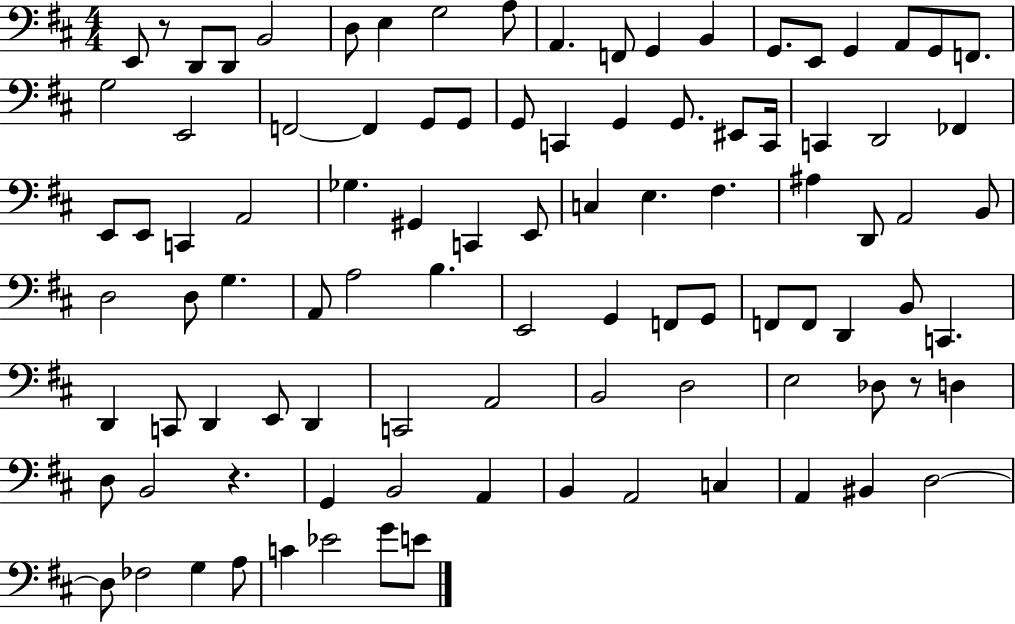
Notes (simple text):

E2/e R/e D2/e D2/e B2/h D3/e E3/q G3/h A3/e A2/q. F2/e G2/q B2/q G2/e. E2/e G2/q A2/e G2/e F2/e. G3/h E2/h F2/h F2/q G2/e G2/e G2/e C2/q G2/q G2/e. E#2/e C2/s C2/q D2/h Fb2/q E2/e E2/e C2/q A2/h Gb3/q. G#2/q C2/q E2/e C3/q E3/q. F#3/q. A#3/q D2/e A2/h B2/e D3/h D3/e G3/q. A2/e A3/h B3/q. E2/h G2/q F2/e G2/e F2/e F2/e D2/q B2/e C2/q. D2/q C2/e D2/q E2/e D2/q C2/h A2/h B2/h D3/h E3/h Db3/e R/e D3/q D3/e B2/h R/q. G2/q B2/h A2/q B2/q A2/h C3/q A2/q B#2/q D3/h D3/e Fb3/h G3/q A3/e C4/q Eb4/h G4/e E4/e